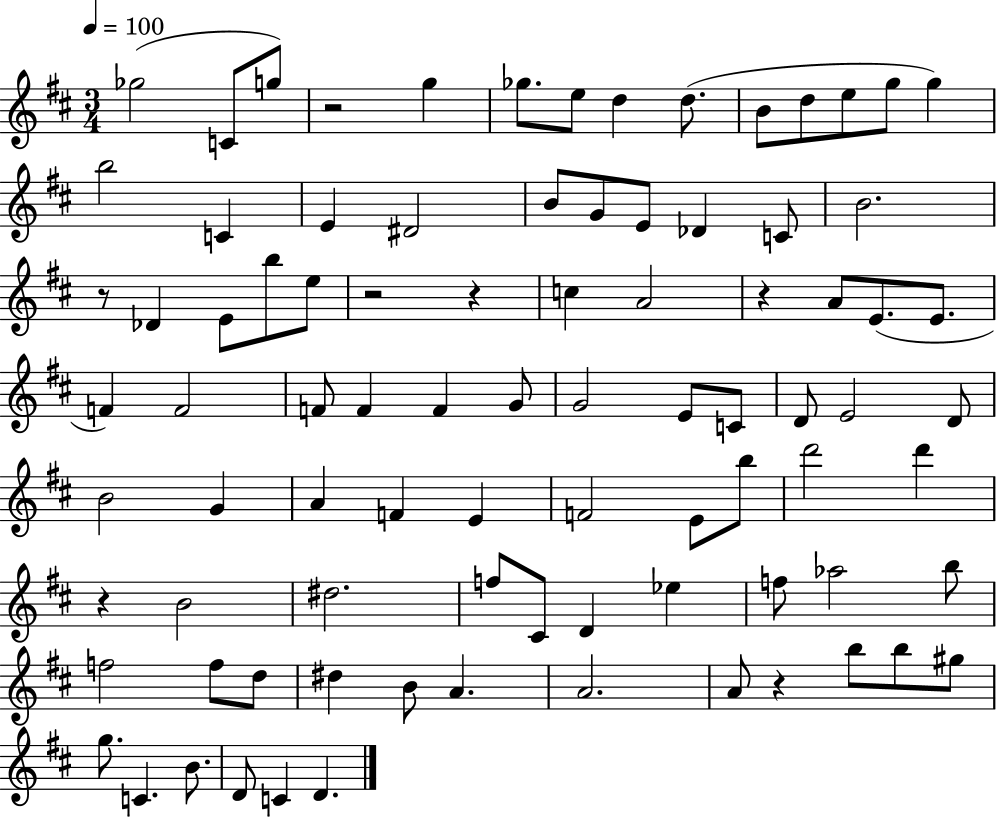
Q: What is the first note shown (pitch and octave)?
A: Gb5